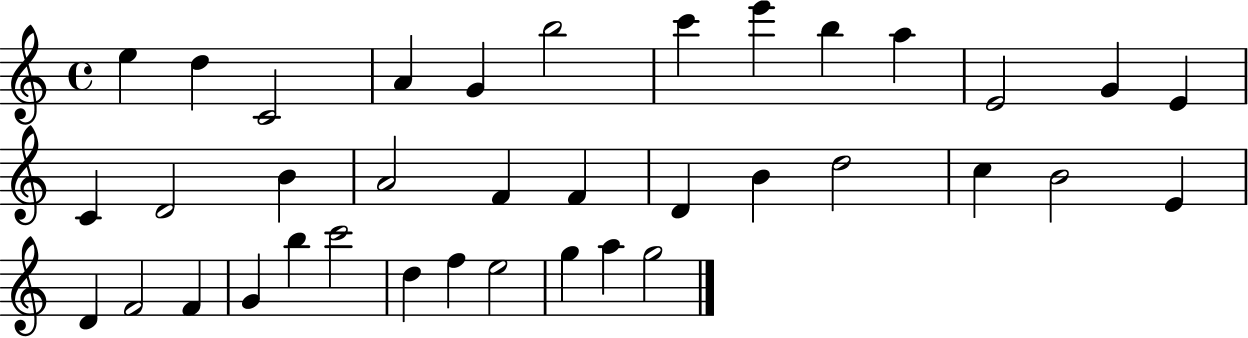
{
  \clef treble
  \time 4/4
  \defaultTimeSignature
  \key c \major
  e''4 d''4 c'2 | a'4 g'4 b''2 | c'''4 e'''4 b''4 a''4 | e'2 g'4 e'4 | \break c'4 d'2 b'4 | a'2 f'4 f'4 | d'4 b'4 d''2 | c''4 b'2 e'4 | \break d'4 f'2 f'4 | g'4 b''4 c'''2 | d''4 f''4 e''2 | g''4 a''4 g''2 | \break \bar "|."
}